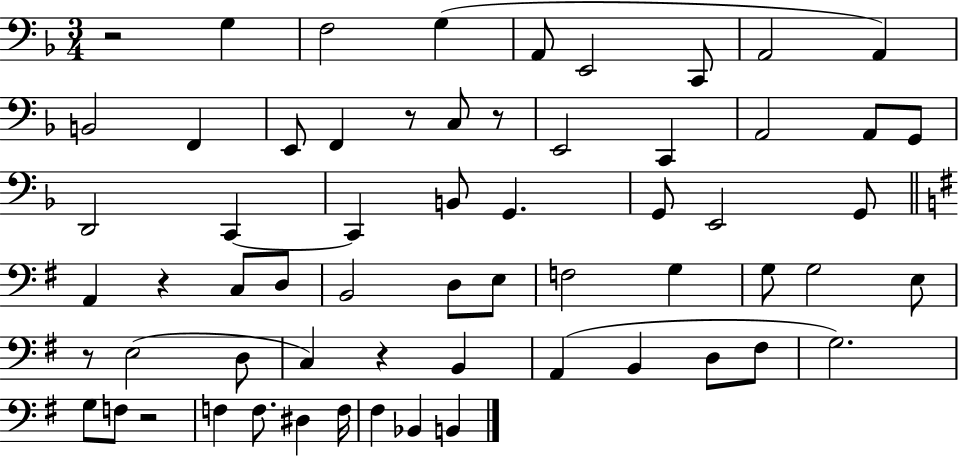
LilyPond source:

{
  \clef bass
  \numericTimeSignature
  \time 3/4
  \key f \major
  r2 g4 | f2 g4( | a,8 e,2 c,8 | a,2 a,4) | \break b,2 f,4 | e,8 f,4 r8 c8 r8 | e,2 c,4 | a,2 a,8 g,8 | \break d,2 c,4~ | c,4 b,8 g,4. | g,8 e,2 g,8 | \bar "||" \break \key g \major a,4 r4 c8 d8 | b,2 d8 e8 | f2 g4 | g8 g2 e8 | \break r8 e2( d8 | c4) r4 b,4 | a,4( b,4 d8 fis8 | g2.) | \break g8 f8 r2 | f4 f8. dis4 f16 | fis4 bes,4 b,4 | \bar "|."
}